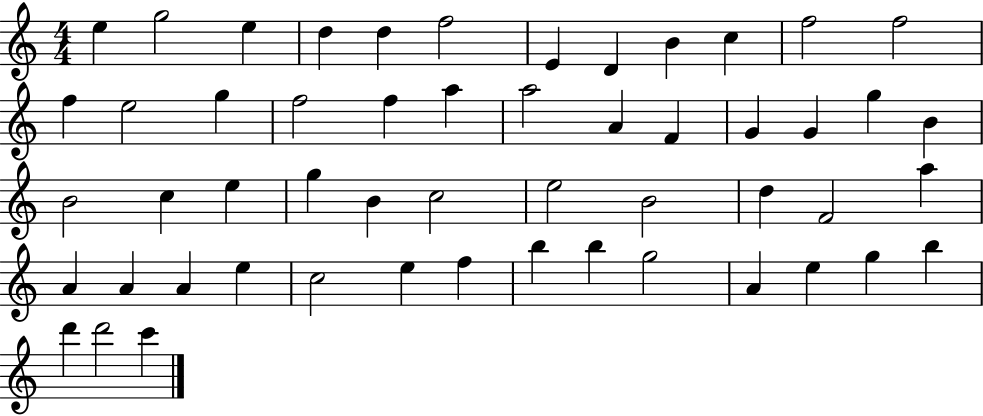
E5/q G5/h E5/q D5/q D5/q F5/h E4/q D4/q B4/q C5/q F5/h F5/h F5/q E5/h G5/q F5/h F5/q A5/q A5/h A4/q F4/q G4/q G4/q G5/q B4/q B4/h C5/q E5/q G5/q B4/q C5/h E5/h B4/h D5/q F4/h A5/q A4/q A4/q A4/q E5/q C5/h E5/q F5/q B5/q B5/q G5/h A4/q E5/q G5/q B5/q D6/q D6/h C6/q